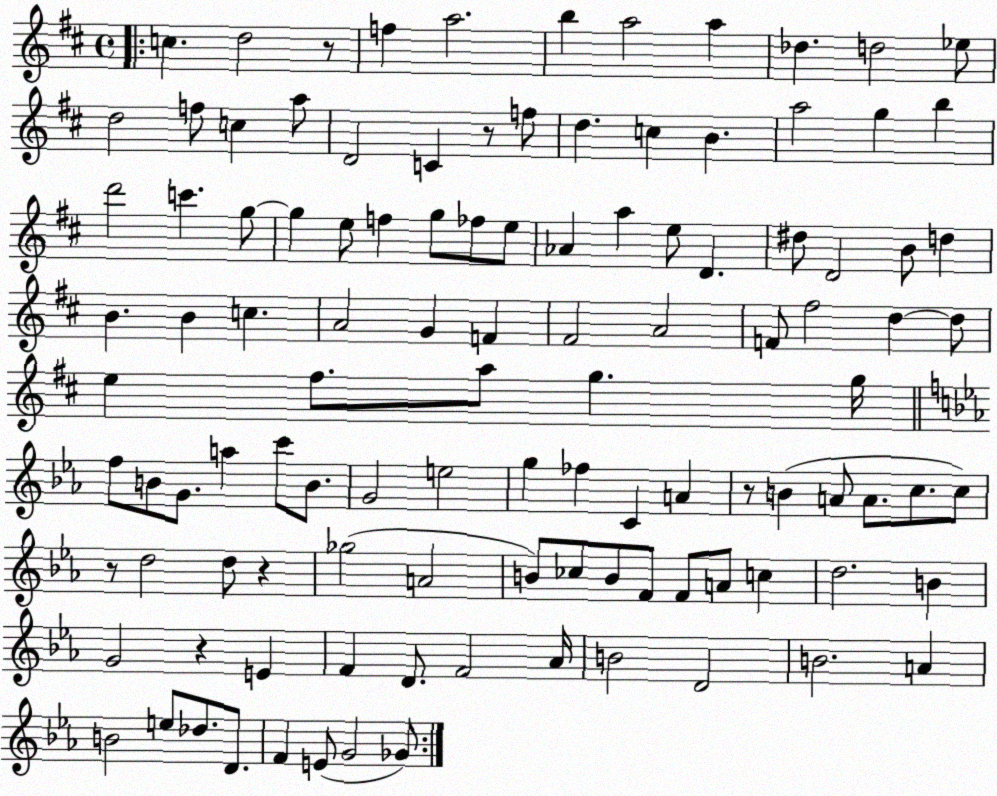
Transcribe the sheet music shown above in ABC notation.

X:1
T:
M:C
L:1/8
K:D
|: =c3 d4 z | =f2 a6 | b2 a4 a2 | _d3 =d4 _e |
d4 =f =c2 a | D4 =C2 z =f | d3 =c2 B3 | a4 g2 b2 |
d'4 =c'3 g- | g2 e =f2 g _f e | _A2 =a2 e D3 | ^d =D4 B =d2 |
B3 B2 =c3 | A4 G2 =F2 | F4 A4 | =F ^f4 d2- d |
e2 f3/2 a g3 g/2 ||
K:Cm
f =B G3/2 =a2 c' =B3/2 | G4 =e4 | g2 _f2 C2 =A2 | z (=B2 =A =A3/2 c3/2 c) |
z d4 d z2 | (_g4 =A4 | =B) _c =B F F =A =c2 | d6 =B2 |
G4 z2 =E2 | F2 D3/2 F4 A/2 | =B4 D4 | =B6 =A2 |
=B4 =e _d3/2 =D3/2 | F2 (=E G4 _G) :|